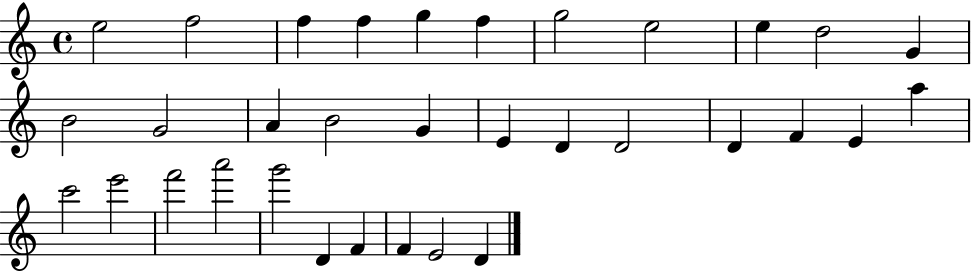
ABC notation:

X:1
T:
M:C
L:1/8
K:C
e4 f4 | f2 f2 g2 f2 | g4 e4 | e2 d4 G2 |
B4 G4 | A2 B4 G2 | E2 D2 D4 | D2 F2 E2 a2 |
c'4 e'4 | f'4 a'4 | g'4 D2 F2 | F2 E4 D2 |]